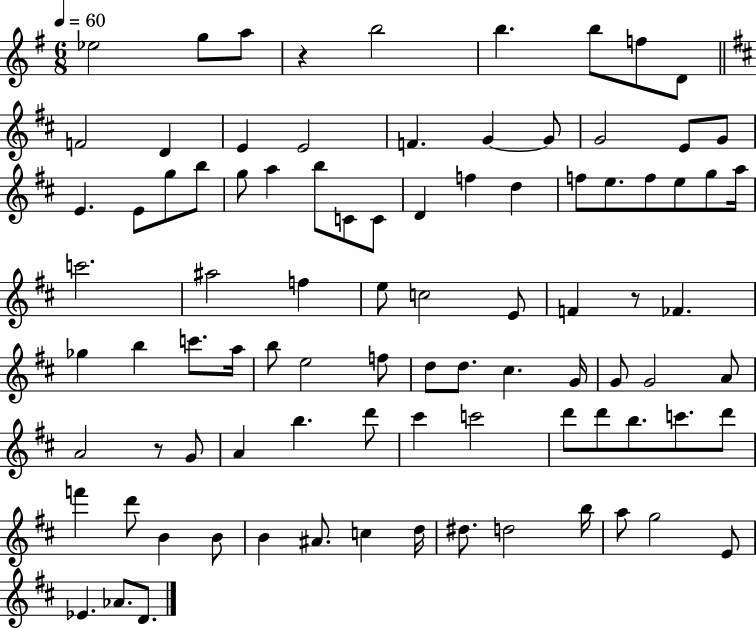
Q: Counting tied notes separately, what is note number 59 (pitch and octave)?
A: A4